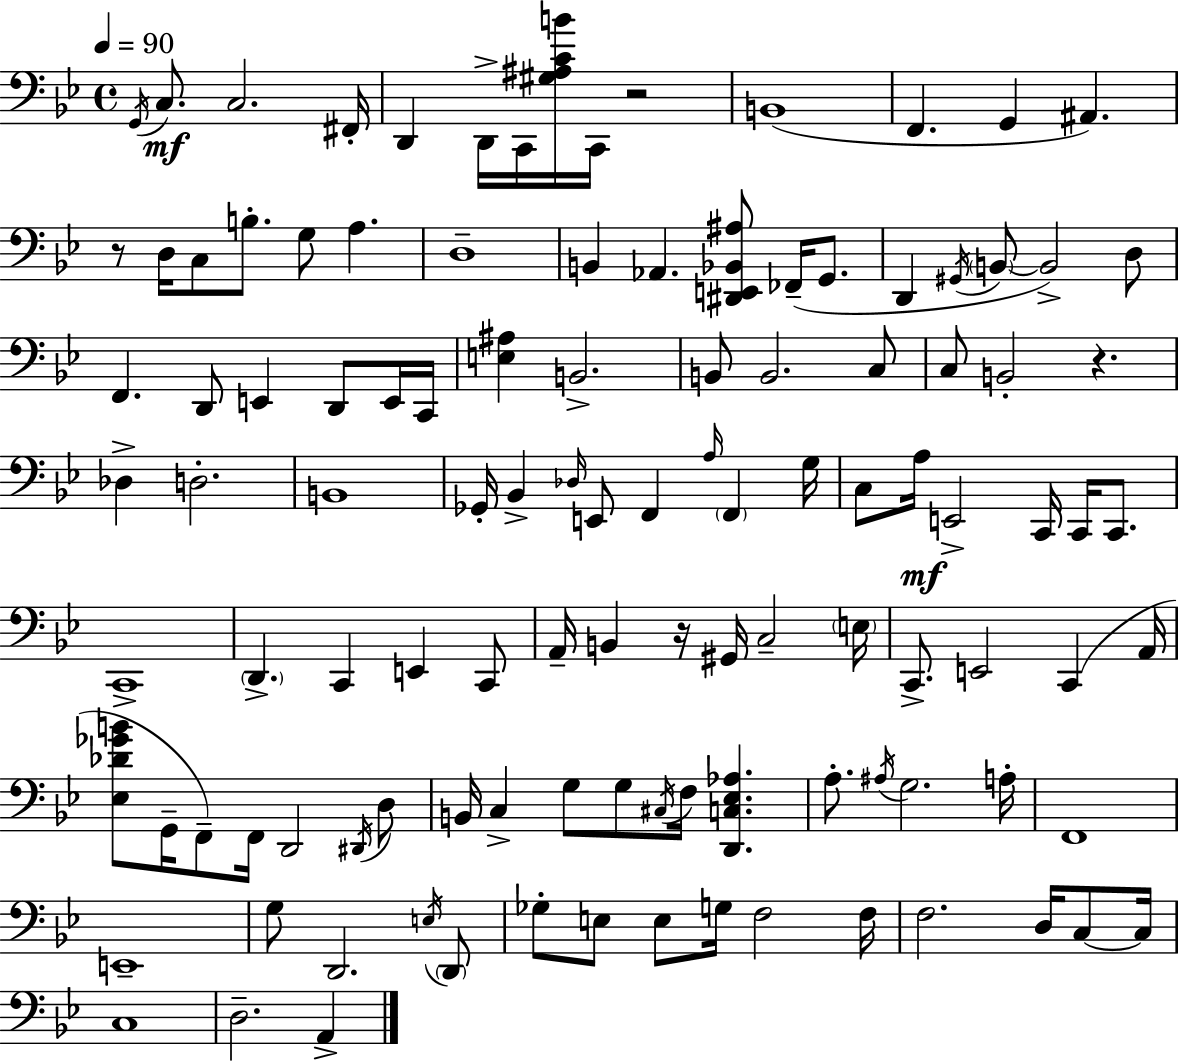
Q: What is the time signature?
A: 4/4